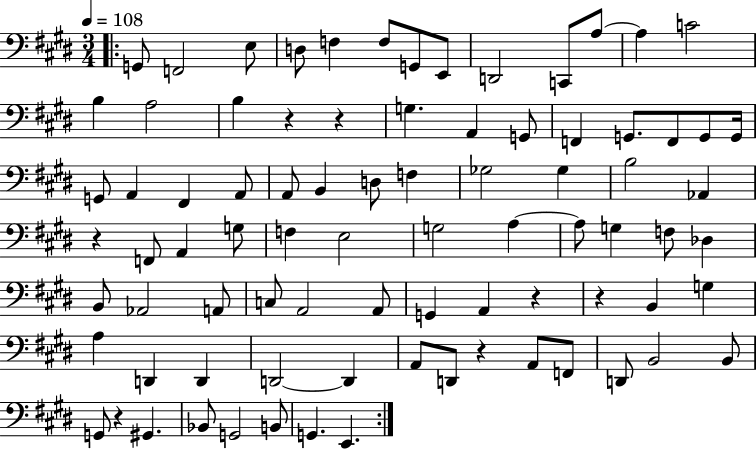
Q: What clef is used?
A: bass